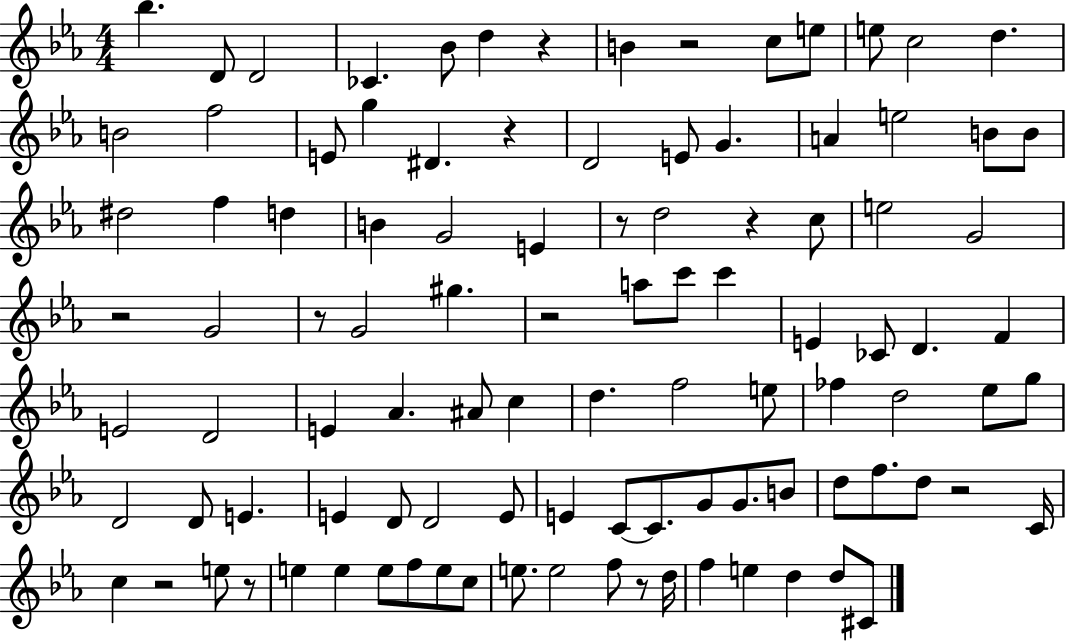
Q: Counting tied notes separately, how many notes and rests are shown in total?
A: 103